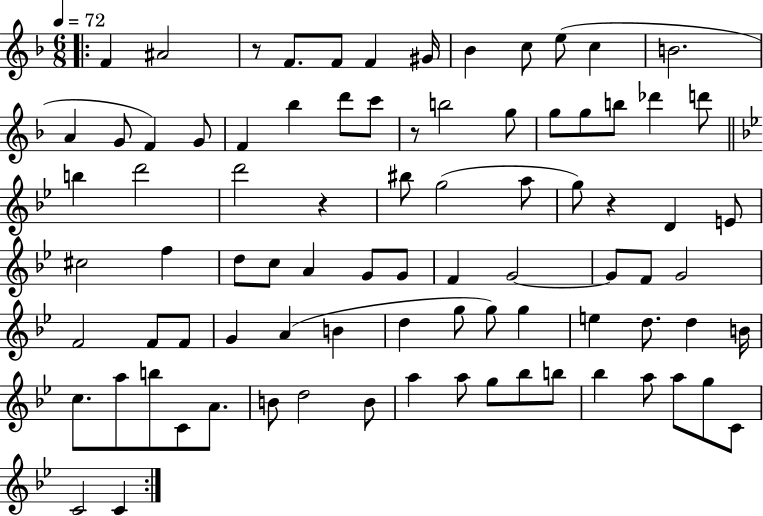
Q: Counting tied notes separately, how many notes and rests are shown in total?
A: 85